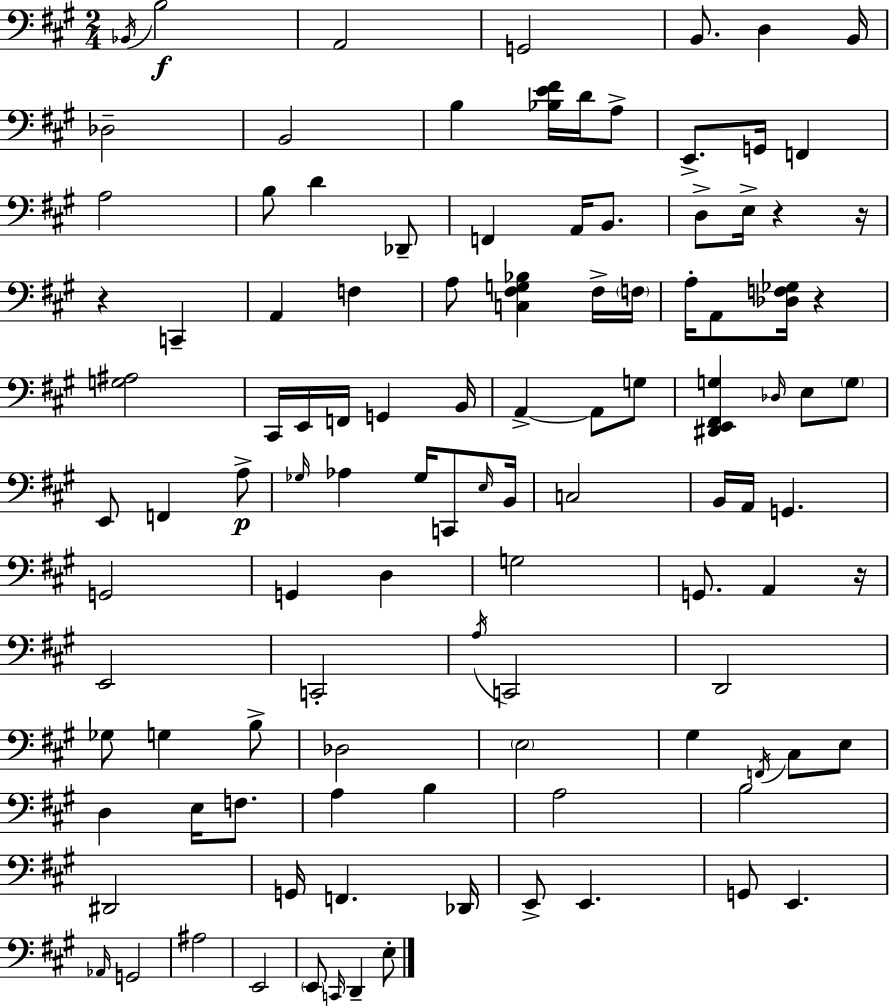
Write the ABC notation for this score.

X:1
T:
M:2/4
L:1/8
K:A clef=bass
{/_B,,/2} !f!=B,4 | A,,4 | =G,,4 | B,,3/2 D,2 B,,/2 |
!tenuto!_D,4 | B,,4 | B,2 [_B,EF]/2 D/2 !accent!A, | !accent!E,,3/2 =G,,/2 =F,,2 |
A,4 | B, D2 !tenuto!_D,, | =F,,2 A,,/2 B,,3/2 | !accent!D, !accent!E,/2 z2 z/2 |
z2 !tenuto!=C,,2 | A,,2 =F,2 | A, [=C,F,=G,_B,]2 !accent!F,/2 =F,/2 | .A,/2 A,, [_D,=F,_G,]/2 z2 |
[=G,^A,]4 | C,,/2 E,,/2 =F,,/2 =G,,2 B,,/2 | !accent!A,,2- A,, =G, | [^D,,E,,F,,=G,]2 {_D,/2} E, =G, |
E,, =F,,2 !p!!accent!A, | {_G,/2} _A,2 _G,/2 =C,, {E,/2} B,,/2 | =C,4 | B,,/2 A,,/2 =G,,3 |
=G,,4 | =G,,2 D,2 | =G,4 | =G,,3/2 A,,2 z/2 |
E,,4 | .=C,,4 | {/A,/2} =C,,4 | D,,4 |
_G, =G,2 !accent!B, | _D,4 | E,4 | G,2 {/=F,,/2} C, E, |
D,2 E,/2 =F,3/2 | A,2 B,2 | A,4 | B,4 |
^D,,4 | =G,,/2 =F,,3 _D,,/2 | !accent!E,, E,,3 | =G,, E,,3 |
{_A,,/2} =G,,4 | ^A,4 | E,,4 | E,, {=C,,/2} !tenuto!D,,2 .E, |]